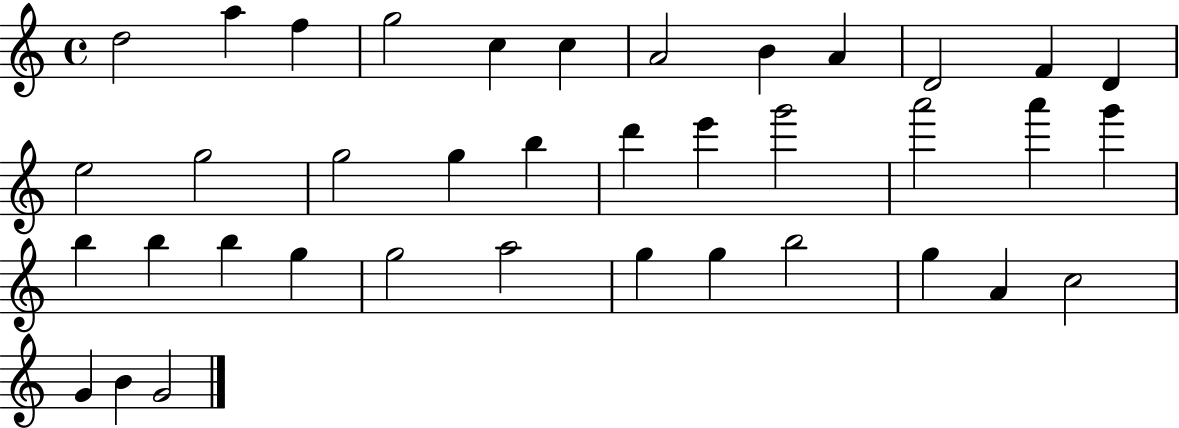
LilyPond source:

{
  \clef treble
  \time 4/4
  \defaultTimeSignature
  \key c \major
  d''2 a''4 f''4 | g''2 c''4 c''4 | a'2 b'4 a'4 | d'2 f'4 d'4 | \break e''2 g''2 | g''2 g''4 b''4 | d'''4 e'''4 g'''2 | a'''2 a'''4 g'''4 | \break b''4 b''4 b''4 g''4 | g''2 a''2 | g''4 g''4 b''2 | g''4 a'4 c''2 | \break g'4 b'4 g'2 | \bar "|."
}